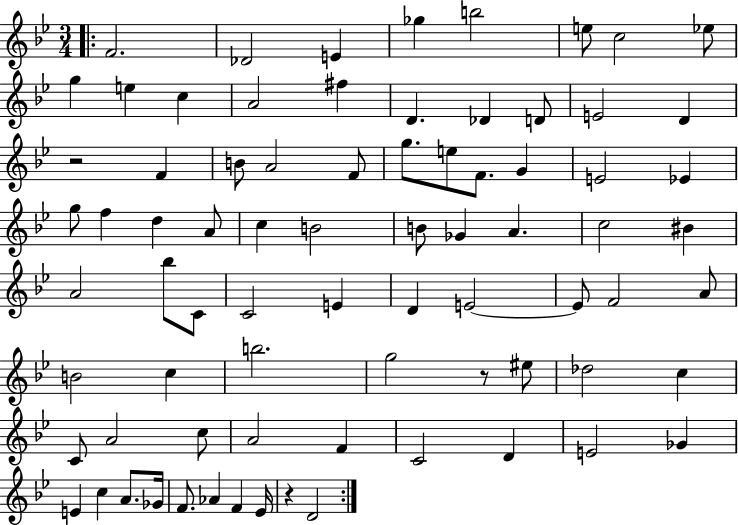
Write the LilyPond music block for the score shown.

{
  \clef treble
  \numericTimeSignature
  \time 3/4
  \key bes \major
  \repeat volta 2 { \bar ".|:" f'2. | des'2 e'4 | ges''4 b''2 | e''8 c''2 ees''8 | \break g''4 e''4 c''4 | a'2 fis''4 | d'4. des'4 d'8 | e'2 d'4 | \break r2 f'4 | b'8 a'2 f'8 | g''8. e''8 f'8. g'4 | e'2 ees'4 | \break g''8 f''4 d''4 a'8 | c''4 b'2 | b'8 ges'4 a'4. | c''2 bis'4 | \break a'2 bes''8 c'8 | c'2 e'4 | d'4 e'2~ | e'8 f'2 a'8 | \break b'2 c''4 | b''2. | g''2 r8 eis''8 | des''2 c''4 | \break c'8 a'2 c''8 | a'2 f'4 | c'2 d'4 | e'2 ges'4 | \break e'4 c''4 a'8. ges'16 | f'8. aes'4 f'4 ees'16 | r4 d'2 | }
}